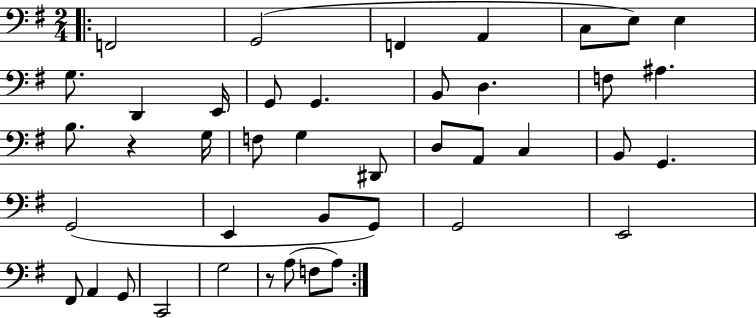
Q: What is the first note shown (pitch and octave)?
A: F2